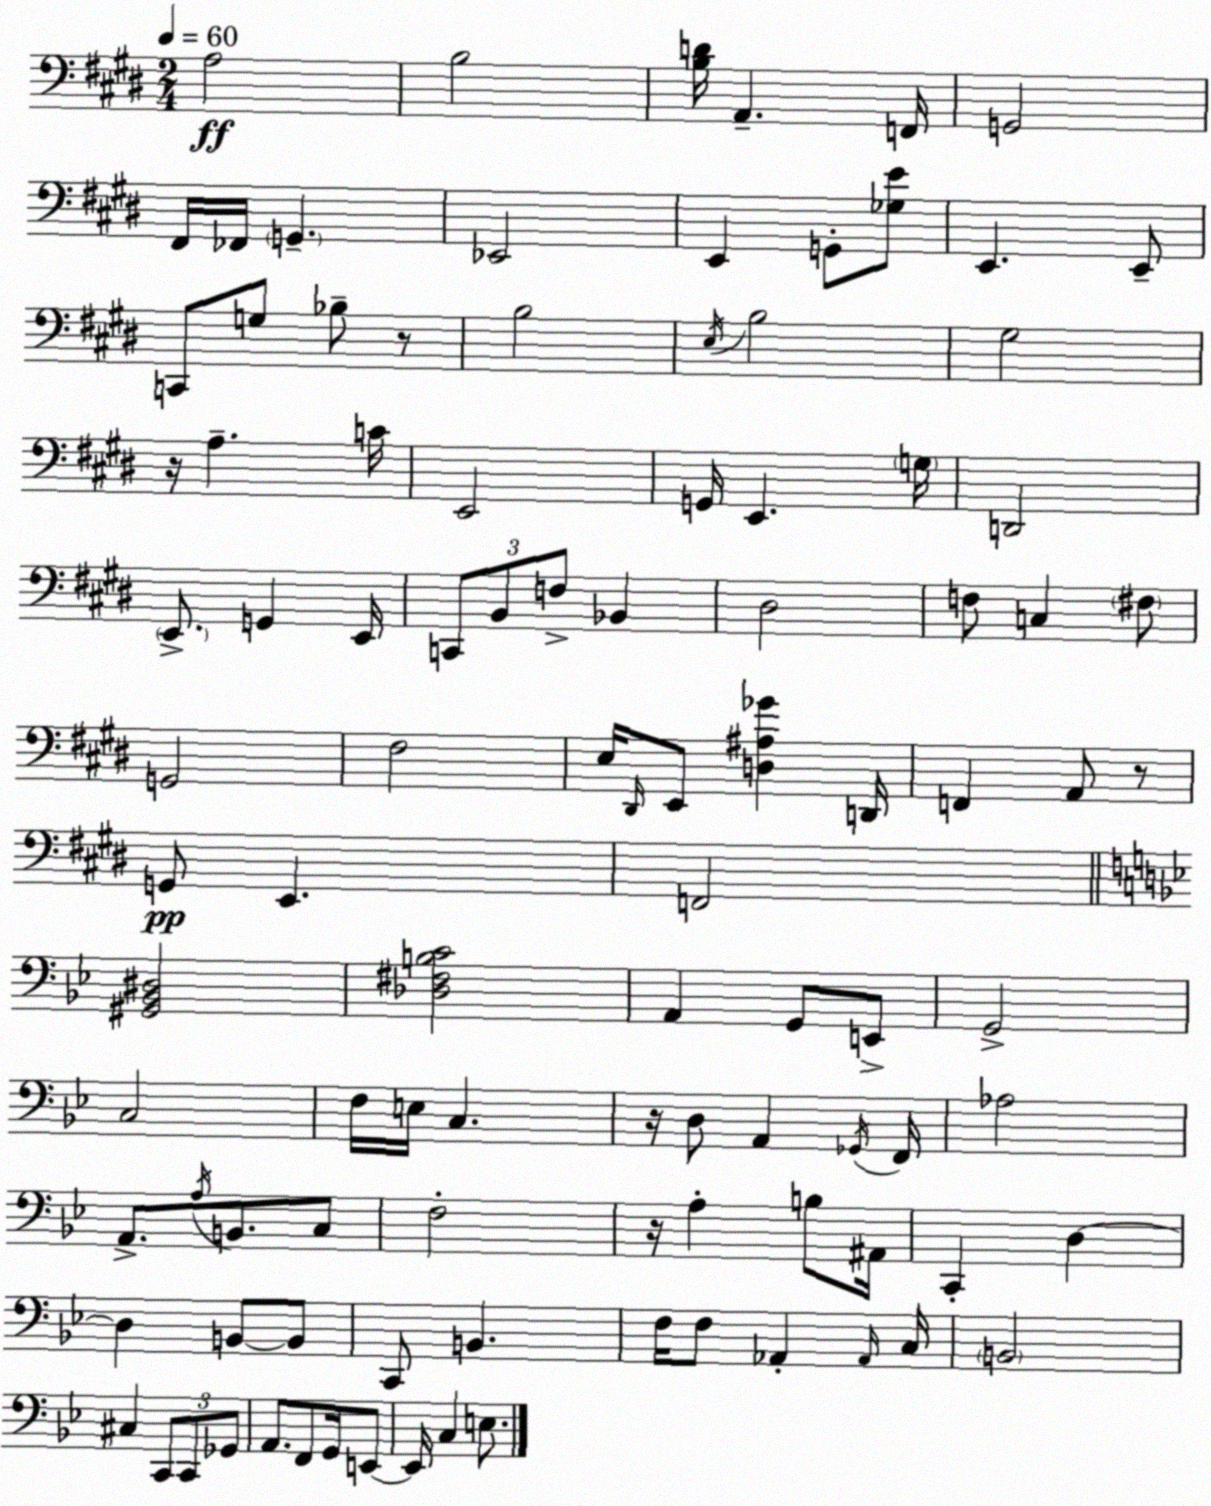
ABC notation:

X:1
T:
M:2/4
L:1/8
Q:1/4=60
K:E clef=bass
!ff!A,4 | B,4 | [B,=D]/2 !tenuto!A,,3 =F,,/2 | =G,,4 |
F,,/2 _F,,/2 !tenuto!=G,,3 | _E,,4 | E,,2 .=G,, [_G,E] | E,,3 !tenuto!E,, |
=C,, =G, !tenuto!_B, z | B,4 | {/E,/2} B,4 | G,4 |
z/2 !tenuto!A,3 =C/2 | E,,4 | =G,,/2 E,,3 =G,/2 | =D,,4 |
!accent!E,,3/2 =G,,2 E,,/2 | (3=C,, B,, !accent!=F, _B,,2 | D,4 | =F, =C,2 ^F, |
=G,,4 | F,4 | E,/2 {D,,/2} E,, [=D,^A,_G]2 =D,,/2 | =F,,2 A,, z |
!pp!=G,, E,,3 | =F,,4 ||
K:Bb clef=bass
[^G,,B,,^D,]4 | [_D,^F,=B,C]4 | A,,2 G,, !accent!=E,, | !accent!G,,4 |
C,4 | F,/2 =E,/2 C,3 | z/2 D, A,,2 {/_G,,/2} F,,/2 | _A,4 |
!accent!A,,3/2 {/A,/2} =B,,3/2 C, | .F,4 | z/2 .A,2 =B, ^A,,/2 | .C,,2 D,2- |
D,2 =B,,- =B,, | C,, =B,,3 | F,/2 F, ._A,,2 {_A,,/2} C,/2 | =B,,4 |
^C,2 (3=C,, =C,, _G,, | A,,3/2 F,, G,,/2 =E,,- | =E,,/2 C,2 =E,3/2 |]